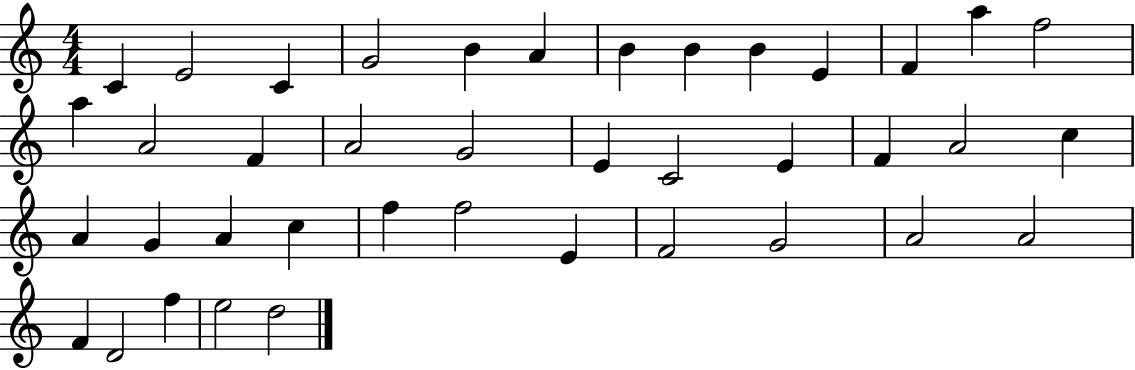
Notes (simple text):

C4/q E4/h C4/q G4/h B4/q A4/q B4/q B4/q B4/q E4/q F4/q A5/q F5/h A5/q A4/h F4/q A4/h G4/h E4/q C4/h E4/q F4/q A4/h C5/q A4/q G4/q A4/q C5/q F5/q F5/h E4/q F4/h G4/h A4/h A4/h F4/q D4/h F5/q E5/h D5/h